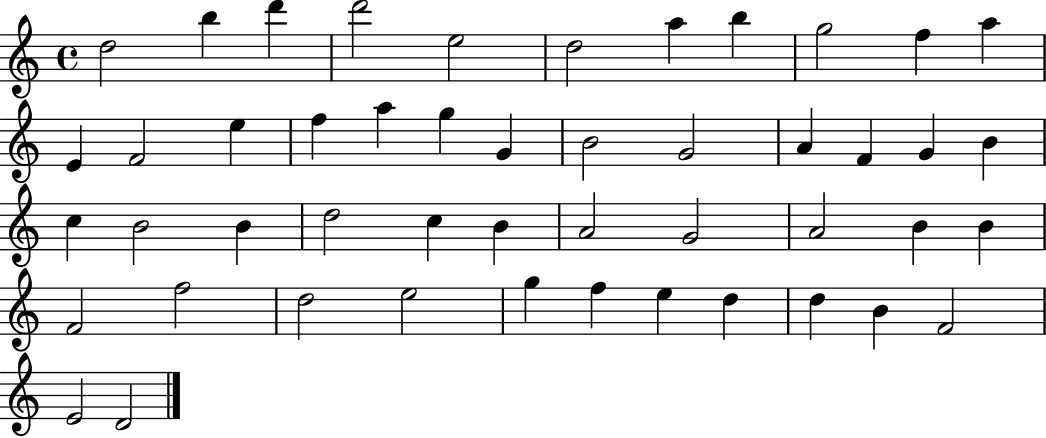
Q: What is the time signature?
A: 4/4